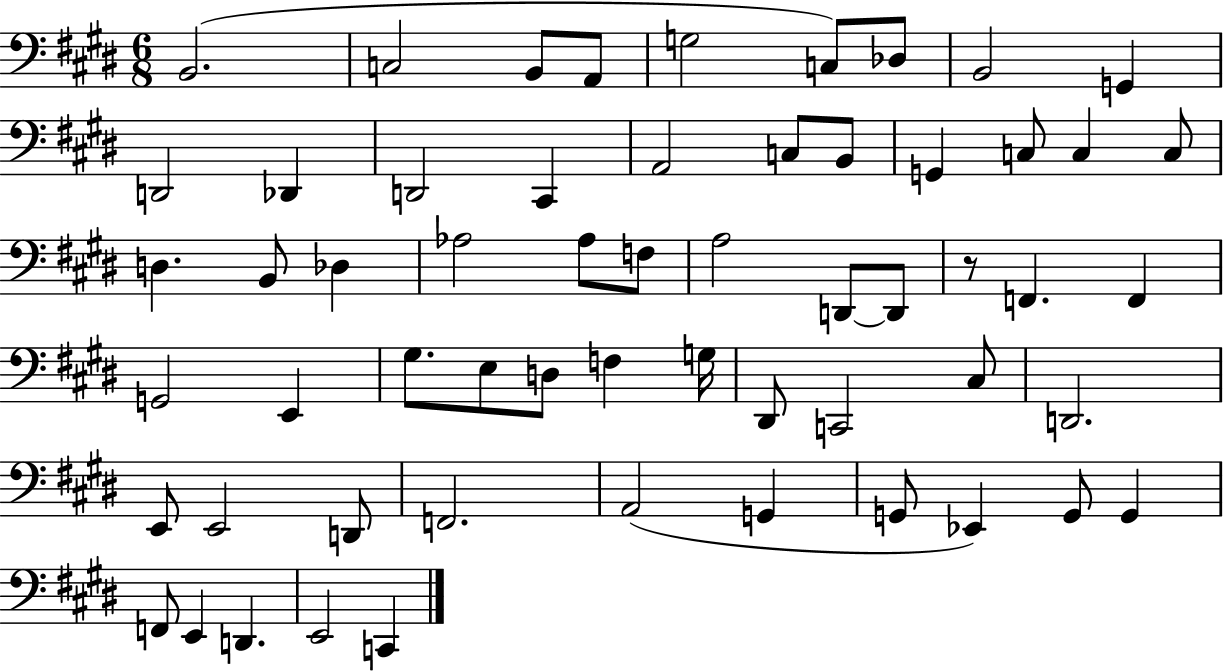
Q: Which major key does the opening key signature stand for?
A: E major